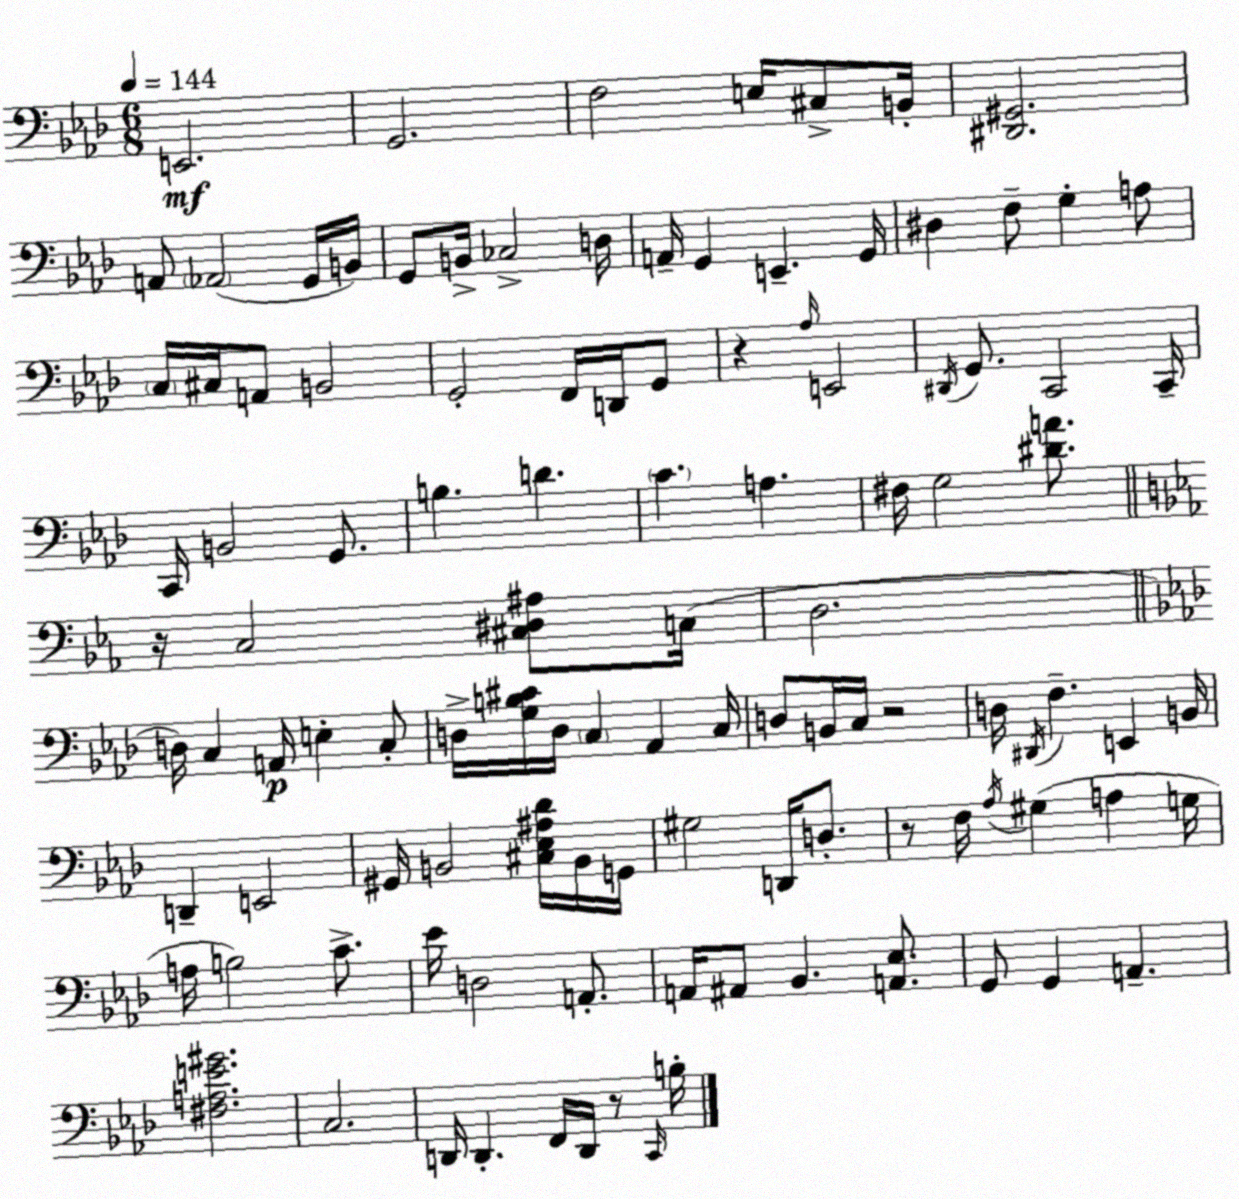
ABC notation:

X:1
T:
M:6/8
L:1/8
Q:1/4=144
K:Fm clef=bass
!mf!=E,,6 | G,,6 | F,4 =E,/2 !accent!^C, .=B,,/2 | [^D,,^G,,]6 |
=A,, (_A,,4 G,,/2 =B,,/2) | G,, !accent!=B,,/2 !accent!_C,4 =D,/2 | !tenuto!=A,,/2 G,,2 !tenuto!=E,,3 G,,/2 | ^D,2 !tenuto!F, .G,2 =A, |
C,/2 ^C,/2 =A,, =B,,4 | .G,,4 F,,/2 =D,,/2 G,, | z2 {A,/2} =E,,4 | {/^D,,/2} G,,3/2 C,,4 !tenuto!C,,/2 |
C,,/2 =B,,4 G,,3/2 | =B,3 =D3 | C3 =A,3 | ^F,/2 G,4 [^D=A]3/2 ||
K:Eb clef=bass
z/2 C,4 [^C,^D,^A,] (=C,/2 | D,6 ||
K:Ab clef=bass
=D,/2) C,2 !p!=A,,/2 .=E,2 .C, | !accent!=D,/2 [G,=B,^C]/2 =D,/2 =C,2 A,,2 =C,/2 | =D, =B,,/2 C,/2 z4 | =D,/2 {/^D,,/2} !tenuto!F,3 =E,,2 =B,,/2 |
!tenuto!=D,,2 =E,,4 | ^G,,/2 =B,,4 [^C,E,^A,D]/2 =B,,/2 =G,,/2 | ^G,4 =D,,/2 .=D,3/2 | z F,/2 {/A,/2} (^G,2 =A,2 =G,/2 |
=A,/2 =B,4) !accent!C3/2 | E/2 =D,4 .=A,,3/2 | =A,,/2 ^A,, B,,3 [=A,,E,]3/2 | G,, G,,2 !tenuto!=A,,3 |
[^F,=A,=E^G]6 | C,6 | =D,,/2 .=D,,3 F,,/2 =D,,/2 z {C,,/2} .=B,/2 |]